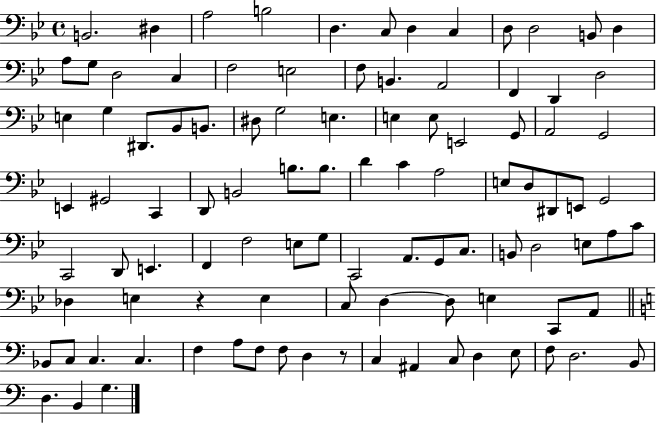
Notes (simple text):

B2/h. D#3/q A3/h B3/h D3/q. C3/e D3/q C3/q D3/e D3/h B2/e D3/q A3/e G3/e D3/h C3/q F3/h E3/h F3/e B2/q. A2/h F2/q D2/q D3/h E3/q G3/q D#2/e. Bb2/e B2/e. D#3/e G3/h E3/q. E3/q E3/e E2/h G2/e A2/h G2/h E2/q G#2/h C2/q D2/e B2/h B3/e. B3/e. D4/q C4/q A3/h E3/e D3/e D#2/e E2/e G2/h C2/h D2/e E2/q. F2/q F3/h E3/e G3/e C2/h A2/e. G2/e C3/e. B2/e D3/h E3/e A3/e C4/e Db3/q E3/q R/q E3/q C3/e D3/q D3/e E3/q C2/e A2/e Bb2/e C3/e C3/q. C3/q. F3/q A3/e F3/e F3/e D3/q R/e C3/q A#2/q C3/e D3/q E3/e F3/e D3/h. B2/e D3/q. B2/q G3/q.